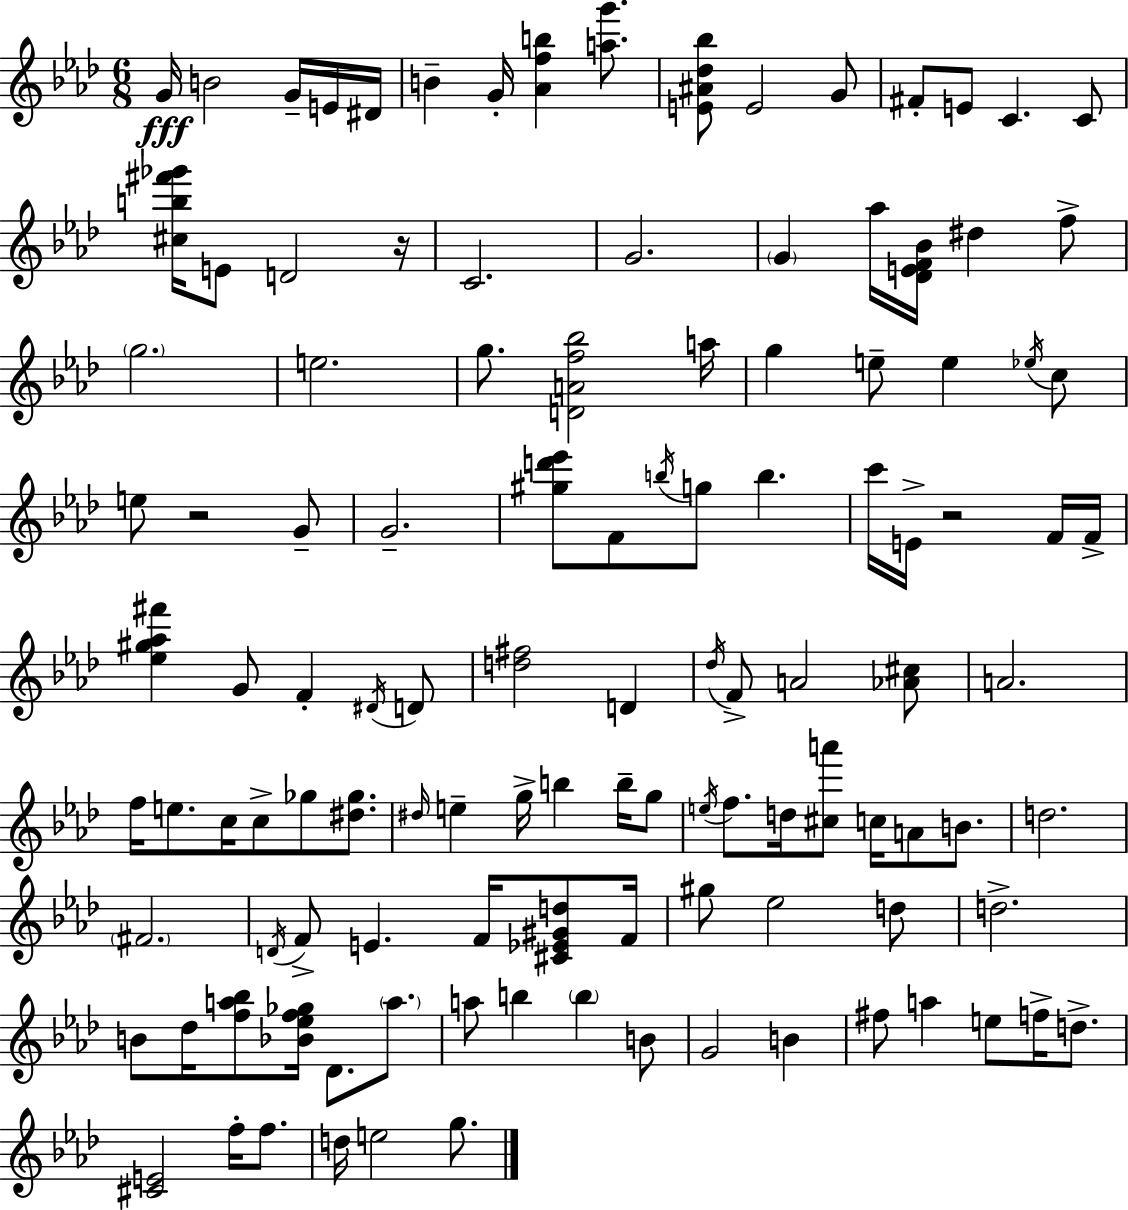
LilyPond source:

{
  \clef treble
  \numericTimeSignature
  \time 6/8
  \key f \minor
  g'16\fff b'2 g'16-- e'16 dis'16 | b'4-- g'16-. <aes' f'' b''>4 <a'' g'''>8. | <e' ais' des'' bes''>8 e'2 g'8 | fis'8-. e'8 c'4. c'8 | \break <cis'' b'' fis''' ges'''>16 e'8 d'2 r16 | c'2. | g'2. | \parenthesize g'4 aes''16 <des' e' f' bes'>16 dis''4 f''8-> | \break \parenthesize g''2. | e''2. | g''8. <d' a' f'' bes''>2 a''16 | g''4 e''8-- e''4 \acciaccatura { ees''16 } c''8 | \break e''8 r2 g'8-- | g'2.-- | <gis'' d''' ees'''>8 f'8 \acciaccatura { b''16 } g''8 b''4. | c'''16 e'16-> r2 f'16 f'16-> | \break <ees'' gis'' aes'' fis'''>4 g'8 f'4-. \acciaccatura { dis'16 } d'8 | <d'' fis''>2 d'4 | \acciaccatura { des''16 } f'8-> a'2 <aes' cis''>8 | a'2. | \break f''16 e''8. c''16 c''8-> ges''8 <dis'' ges''>8. | \grace { dis''16 } e''4-- g''16-> b''4 b''16-- g''8 | \acciaccatura { e''16 } f''8. d''16 <cis'' a'''>8 c''16 a'8 b'8. | d''2. | \break \parenthesize fis'2. | \acciaccatura { d'16 } f'8-> e'4. f'16 <cis' ees' gis' d''>8 f'16 | gis''8 ees''2 d''8 | d''2.-> | \break b'8 des''16 <f'' a'' bes''>8 <bes' ees'' f'' ges''>16 des'8. \parenthesize a''8. | a''8 b''4 \parenthesize b''4 b'8 | g'2 b'4 | fis''8 a''4 e''8 f''16-> d''8.-> | \break <cis' e'>2 f''16-. f''8. | d''16 e''2 g''8. | \bar "|."
}